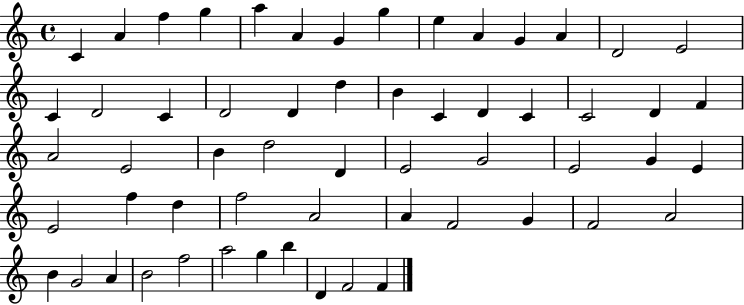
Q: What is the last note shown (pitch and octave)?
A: F4